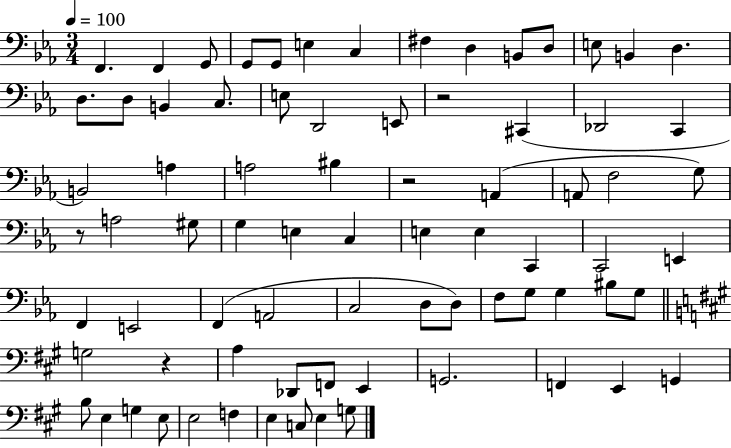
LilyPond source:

{
  \clef bass
  \numericTimeSignature
  \time 3/4
  \key ees \major
  \tempo 4 = 100
  f,4. f,4 g,8 | g,8 g,8 e4 c4 | fis4 d4 b,8 d8 | e8 b,4 d4. | \break d8. d8 b,4 c8. | e8 d,2 e,8 | r2 cis,4( | des,2 c,4 | \break b,2) a4 | a2 bis4 | r2 a,4( | a,8 f2 g8) | \break r8 a2 gis8 | g4 e4 c4 | e4 e4 c,4 | c,2 e,4 | \break f,4 e,2 | f,4( a,2 | c2 d8 d8) | f8 g8 g4 bis8 g8 | \break \bar "||" \break \key a \major g2 r4 | a4 des,8 f,8 e,4 | g,2. | f,4 e,4 g,4 | \break b8 e4 g4 e8 | e2 f4 | e4 c8 e4 g8 | \bar "|."
}